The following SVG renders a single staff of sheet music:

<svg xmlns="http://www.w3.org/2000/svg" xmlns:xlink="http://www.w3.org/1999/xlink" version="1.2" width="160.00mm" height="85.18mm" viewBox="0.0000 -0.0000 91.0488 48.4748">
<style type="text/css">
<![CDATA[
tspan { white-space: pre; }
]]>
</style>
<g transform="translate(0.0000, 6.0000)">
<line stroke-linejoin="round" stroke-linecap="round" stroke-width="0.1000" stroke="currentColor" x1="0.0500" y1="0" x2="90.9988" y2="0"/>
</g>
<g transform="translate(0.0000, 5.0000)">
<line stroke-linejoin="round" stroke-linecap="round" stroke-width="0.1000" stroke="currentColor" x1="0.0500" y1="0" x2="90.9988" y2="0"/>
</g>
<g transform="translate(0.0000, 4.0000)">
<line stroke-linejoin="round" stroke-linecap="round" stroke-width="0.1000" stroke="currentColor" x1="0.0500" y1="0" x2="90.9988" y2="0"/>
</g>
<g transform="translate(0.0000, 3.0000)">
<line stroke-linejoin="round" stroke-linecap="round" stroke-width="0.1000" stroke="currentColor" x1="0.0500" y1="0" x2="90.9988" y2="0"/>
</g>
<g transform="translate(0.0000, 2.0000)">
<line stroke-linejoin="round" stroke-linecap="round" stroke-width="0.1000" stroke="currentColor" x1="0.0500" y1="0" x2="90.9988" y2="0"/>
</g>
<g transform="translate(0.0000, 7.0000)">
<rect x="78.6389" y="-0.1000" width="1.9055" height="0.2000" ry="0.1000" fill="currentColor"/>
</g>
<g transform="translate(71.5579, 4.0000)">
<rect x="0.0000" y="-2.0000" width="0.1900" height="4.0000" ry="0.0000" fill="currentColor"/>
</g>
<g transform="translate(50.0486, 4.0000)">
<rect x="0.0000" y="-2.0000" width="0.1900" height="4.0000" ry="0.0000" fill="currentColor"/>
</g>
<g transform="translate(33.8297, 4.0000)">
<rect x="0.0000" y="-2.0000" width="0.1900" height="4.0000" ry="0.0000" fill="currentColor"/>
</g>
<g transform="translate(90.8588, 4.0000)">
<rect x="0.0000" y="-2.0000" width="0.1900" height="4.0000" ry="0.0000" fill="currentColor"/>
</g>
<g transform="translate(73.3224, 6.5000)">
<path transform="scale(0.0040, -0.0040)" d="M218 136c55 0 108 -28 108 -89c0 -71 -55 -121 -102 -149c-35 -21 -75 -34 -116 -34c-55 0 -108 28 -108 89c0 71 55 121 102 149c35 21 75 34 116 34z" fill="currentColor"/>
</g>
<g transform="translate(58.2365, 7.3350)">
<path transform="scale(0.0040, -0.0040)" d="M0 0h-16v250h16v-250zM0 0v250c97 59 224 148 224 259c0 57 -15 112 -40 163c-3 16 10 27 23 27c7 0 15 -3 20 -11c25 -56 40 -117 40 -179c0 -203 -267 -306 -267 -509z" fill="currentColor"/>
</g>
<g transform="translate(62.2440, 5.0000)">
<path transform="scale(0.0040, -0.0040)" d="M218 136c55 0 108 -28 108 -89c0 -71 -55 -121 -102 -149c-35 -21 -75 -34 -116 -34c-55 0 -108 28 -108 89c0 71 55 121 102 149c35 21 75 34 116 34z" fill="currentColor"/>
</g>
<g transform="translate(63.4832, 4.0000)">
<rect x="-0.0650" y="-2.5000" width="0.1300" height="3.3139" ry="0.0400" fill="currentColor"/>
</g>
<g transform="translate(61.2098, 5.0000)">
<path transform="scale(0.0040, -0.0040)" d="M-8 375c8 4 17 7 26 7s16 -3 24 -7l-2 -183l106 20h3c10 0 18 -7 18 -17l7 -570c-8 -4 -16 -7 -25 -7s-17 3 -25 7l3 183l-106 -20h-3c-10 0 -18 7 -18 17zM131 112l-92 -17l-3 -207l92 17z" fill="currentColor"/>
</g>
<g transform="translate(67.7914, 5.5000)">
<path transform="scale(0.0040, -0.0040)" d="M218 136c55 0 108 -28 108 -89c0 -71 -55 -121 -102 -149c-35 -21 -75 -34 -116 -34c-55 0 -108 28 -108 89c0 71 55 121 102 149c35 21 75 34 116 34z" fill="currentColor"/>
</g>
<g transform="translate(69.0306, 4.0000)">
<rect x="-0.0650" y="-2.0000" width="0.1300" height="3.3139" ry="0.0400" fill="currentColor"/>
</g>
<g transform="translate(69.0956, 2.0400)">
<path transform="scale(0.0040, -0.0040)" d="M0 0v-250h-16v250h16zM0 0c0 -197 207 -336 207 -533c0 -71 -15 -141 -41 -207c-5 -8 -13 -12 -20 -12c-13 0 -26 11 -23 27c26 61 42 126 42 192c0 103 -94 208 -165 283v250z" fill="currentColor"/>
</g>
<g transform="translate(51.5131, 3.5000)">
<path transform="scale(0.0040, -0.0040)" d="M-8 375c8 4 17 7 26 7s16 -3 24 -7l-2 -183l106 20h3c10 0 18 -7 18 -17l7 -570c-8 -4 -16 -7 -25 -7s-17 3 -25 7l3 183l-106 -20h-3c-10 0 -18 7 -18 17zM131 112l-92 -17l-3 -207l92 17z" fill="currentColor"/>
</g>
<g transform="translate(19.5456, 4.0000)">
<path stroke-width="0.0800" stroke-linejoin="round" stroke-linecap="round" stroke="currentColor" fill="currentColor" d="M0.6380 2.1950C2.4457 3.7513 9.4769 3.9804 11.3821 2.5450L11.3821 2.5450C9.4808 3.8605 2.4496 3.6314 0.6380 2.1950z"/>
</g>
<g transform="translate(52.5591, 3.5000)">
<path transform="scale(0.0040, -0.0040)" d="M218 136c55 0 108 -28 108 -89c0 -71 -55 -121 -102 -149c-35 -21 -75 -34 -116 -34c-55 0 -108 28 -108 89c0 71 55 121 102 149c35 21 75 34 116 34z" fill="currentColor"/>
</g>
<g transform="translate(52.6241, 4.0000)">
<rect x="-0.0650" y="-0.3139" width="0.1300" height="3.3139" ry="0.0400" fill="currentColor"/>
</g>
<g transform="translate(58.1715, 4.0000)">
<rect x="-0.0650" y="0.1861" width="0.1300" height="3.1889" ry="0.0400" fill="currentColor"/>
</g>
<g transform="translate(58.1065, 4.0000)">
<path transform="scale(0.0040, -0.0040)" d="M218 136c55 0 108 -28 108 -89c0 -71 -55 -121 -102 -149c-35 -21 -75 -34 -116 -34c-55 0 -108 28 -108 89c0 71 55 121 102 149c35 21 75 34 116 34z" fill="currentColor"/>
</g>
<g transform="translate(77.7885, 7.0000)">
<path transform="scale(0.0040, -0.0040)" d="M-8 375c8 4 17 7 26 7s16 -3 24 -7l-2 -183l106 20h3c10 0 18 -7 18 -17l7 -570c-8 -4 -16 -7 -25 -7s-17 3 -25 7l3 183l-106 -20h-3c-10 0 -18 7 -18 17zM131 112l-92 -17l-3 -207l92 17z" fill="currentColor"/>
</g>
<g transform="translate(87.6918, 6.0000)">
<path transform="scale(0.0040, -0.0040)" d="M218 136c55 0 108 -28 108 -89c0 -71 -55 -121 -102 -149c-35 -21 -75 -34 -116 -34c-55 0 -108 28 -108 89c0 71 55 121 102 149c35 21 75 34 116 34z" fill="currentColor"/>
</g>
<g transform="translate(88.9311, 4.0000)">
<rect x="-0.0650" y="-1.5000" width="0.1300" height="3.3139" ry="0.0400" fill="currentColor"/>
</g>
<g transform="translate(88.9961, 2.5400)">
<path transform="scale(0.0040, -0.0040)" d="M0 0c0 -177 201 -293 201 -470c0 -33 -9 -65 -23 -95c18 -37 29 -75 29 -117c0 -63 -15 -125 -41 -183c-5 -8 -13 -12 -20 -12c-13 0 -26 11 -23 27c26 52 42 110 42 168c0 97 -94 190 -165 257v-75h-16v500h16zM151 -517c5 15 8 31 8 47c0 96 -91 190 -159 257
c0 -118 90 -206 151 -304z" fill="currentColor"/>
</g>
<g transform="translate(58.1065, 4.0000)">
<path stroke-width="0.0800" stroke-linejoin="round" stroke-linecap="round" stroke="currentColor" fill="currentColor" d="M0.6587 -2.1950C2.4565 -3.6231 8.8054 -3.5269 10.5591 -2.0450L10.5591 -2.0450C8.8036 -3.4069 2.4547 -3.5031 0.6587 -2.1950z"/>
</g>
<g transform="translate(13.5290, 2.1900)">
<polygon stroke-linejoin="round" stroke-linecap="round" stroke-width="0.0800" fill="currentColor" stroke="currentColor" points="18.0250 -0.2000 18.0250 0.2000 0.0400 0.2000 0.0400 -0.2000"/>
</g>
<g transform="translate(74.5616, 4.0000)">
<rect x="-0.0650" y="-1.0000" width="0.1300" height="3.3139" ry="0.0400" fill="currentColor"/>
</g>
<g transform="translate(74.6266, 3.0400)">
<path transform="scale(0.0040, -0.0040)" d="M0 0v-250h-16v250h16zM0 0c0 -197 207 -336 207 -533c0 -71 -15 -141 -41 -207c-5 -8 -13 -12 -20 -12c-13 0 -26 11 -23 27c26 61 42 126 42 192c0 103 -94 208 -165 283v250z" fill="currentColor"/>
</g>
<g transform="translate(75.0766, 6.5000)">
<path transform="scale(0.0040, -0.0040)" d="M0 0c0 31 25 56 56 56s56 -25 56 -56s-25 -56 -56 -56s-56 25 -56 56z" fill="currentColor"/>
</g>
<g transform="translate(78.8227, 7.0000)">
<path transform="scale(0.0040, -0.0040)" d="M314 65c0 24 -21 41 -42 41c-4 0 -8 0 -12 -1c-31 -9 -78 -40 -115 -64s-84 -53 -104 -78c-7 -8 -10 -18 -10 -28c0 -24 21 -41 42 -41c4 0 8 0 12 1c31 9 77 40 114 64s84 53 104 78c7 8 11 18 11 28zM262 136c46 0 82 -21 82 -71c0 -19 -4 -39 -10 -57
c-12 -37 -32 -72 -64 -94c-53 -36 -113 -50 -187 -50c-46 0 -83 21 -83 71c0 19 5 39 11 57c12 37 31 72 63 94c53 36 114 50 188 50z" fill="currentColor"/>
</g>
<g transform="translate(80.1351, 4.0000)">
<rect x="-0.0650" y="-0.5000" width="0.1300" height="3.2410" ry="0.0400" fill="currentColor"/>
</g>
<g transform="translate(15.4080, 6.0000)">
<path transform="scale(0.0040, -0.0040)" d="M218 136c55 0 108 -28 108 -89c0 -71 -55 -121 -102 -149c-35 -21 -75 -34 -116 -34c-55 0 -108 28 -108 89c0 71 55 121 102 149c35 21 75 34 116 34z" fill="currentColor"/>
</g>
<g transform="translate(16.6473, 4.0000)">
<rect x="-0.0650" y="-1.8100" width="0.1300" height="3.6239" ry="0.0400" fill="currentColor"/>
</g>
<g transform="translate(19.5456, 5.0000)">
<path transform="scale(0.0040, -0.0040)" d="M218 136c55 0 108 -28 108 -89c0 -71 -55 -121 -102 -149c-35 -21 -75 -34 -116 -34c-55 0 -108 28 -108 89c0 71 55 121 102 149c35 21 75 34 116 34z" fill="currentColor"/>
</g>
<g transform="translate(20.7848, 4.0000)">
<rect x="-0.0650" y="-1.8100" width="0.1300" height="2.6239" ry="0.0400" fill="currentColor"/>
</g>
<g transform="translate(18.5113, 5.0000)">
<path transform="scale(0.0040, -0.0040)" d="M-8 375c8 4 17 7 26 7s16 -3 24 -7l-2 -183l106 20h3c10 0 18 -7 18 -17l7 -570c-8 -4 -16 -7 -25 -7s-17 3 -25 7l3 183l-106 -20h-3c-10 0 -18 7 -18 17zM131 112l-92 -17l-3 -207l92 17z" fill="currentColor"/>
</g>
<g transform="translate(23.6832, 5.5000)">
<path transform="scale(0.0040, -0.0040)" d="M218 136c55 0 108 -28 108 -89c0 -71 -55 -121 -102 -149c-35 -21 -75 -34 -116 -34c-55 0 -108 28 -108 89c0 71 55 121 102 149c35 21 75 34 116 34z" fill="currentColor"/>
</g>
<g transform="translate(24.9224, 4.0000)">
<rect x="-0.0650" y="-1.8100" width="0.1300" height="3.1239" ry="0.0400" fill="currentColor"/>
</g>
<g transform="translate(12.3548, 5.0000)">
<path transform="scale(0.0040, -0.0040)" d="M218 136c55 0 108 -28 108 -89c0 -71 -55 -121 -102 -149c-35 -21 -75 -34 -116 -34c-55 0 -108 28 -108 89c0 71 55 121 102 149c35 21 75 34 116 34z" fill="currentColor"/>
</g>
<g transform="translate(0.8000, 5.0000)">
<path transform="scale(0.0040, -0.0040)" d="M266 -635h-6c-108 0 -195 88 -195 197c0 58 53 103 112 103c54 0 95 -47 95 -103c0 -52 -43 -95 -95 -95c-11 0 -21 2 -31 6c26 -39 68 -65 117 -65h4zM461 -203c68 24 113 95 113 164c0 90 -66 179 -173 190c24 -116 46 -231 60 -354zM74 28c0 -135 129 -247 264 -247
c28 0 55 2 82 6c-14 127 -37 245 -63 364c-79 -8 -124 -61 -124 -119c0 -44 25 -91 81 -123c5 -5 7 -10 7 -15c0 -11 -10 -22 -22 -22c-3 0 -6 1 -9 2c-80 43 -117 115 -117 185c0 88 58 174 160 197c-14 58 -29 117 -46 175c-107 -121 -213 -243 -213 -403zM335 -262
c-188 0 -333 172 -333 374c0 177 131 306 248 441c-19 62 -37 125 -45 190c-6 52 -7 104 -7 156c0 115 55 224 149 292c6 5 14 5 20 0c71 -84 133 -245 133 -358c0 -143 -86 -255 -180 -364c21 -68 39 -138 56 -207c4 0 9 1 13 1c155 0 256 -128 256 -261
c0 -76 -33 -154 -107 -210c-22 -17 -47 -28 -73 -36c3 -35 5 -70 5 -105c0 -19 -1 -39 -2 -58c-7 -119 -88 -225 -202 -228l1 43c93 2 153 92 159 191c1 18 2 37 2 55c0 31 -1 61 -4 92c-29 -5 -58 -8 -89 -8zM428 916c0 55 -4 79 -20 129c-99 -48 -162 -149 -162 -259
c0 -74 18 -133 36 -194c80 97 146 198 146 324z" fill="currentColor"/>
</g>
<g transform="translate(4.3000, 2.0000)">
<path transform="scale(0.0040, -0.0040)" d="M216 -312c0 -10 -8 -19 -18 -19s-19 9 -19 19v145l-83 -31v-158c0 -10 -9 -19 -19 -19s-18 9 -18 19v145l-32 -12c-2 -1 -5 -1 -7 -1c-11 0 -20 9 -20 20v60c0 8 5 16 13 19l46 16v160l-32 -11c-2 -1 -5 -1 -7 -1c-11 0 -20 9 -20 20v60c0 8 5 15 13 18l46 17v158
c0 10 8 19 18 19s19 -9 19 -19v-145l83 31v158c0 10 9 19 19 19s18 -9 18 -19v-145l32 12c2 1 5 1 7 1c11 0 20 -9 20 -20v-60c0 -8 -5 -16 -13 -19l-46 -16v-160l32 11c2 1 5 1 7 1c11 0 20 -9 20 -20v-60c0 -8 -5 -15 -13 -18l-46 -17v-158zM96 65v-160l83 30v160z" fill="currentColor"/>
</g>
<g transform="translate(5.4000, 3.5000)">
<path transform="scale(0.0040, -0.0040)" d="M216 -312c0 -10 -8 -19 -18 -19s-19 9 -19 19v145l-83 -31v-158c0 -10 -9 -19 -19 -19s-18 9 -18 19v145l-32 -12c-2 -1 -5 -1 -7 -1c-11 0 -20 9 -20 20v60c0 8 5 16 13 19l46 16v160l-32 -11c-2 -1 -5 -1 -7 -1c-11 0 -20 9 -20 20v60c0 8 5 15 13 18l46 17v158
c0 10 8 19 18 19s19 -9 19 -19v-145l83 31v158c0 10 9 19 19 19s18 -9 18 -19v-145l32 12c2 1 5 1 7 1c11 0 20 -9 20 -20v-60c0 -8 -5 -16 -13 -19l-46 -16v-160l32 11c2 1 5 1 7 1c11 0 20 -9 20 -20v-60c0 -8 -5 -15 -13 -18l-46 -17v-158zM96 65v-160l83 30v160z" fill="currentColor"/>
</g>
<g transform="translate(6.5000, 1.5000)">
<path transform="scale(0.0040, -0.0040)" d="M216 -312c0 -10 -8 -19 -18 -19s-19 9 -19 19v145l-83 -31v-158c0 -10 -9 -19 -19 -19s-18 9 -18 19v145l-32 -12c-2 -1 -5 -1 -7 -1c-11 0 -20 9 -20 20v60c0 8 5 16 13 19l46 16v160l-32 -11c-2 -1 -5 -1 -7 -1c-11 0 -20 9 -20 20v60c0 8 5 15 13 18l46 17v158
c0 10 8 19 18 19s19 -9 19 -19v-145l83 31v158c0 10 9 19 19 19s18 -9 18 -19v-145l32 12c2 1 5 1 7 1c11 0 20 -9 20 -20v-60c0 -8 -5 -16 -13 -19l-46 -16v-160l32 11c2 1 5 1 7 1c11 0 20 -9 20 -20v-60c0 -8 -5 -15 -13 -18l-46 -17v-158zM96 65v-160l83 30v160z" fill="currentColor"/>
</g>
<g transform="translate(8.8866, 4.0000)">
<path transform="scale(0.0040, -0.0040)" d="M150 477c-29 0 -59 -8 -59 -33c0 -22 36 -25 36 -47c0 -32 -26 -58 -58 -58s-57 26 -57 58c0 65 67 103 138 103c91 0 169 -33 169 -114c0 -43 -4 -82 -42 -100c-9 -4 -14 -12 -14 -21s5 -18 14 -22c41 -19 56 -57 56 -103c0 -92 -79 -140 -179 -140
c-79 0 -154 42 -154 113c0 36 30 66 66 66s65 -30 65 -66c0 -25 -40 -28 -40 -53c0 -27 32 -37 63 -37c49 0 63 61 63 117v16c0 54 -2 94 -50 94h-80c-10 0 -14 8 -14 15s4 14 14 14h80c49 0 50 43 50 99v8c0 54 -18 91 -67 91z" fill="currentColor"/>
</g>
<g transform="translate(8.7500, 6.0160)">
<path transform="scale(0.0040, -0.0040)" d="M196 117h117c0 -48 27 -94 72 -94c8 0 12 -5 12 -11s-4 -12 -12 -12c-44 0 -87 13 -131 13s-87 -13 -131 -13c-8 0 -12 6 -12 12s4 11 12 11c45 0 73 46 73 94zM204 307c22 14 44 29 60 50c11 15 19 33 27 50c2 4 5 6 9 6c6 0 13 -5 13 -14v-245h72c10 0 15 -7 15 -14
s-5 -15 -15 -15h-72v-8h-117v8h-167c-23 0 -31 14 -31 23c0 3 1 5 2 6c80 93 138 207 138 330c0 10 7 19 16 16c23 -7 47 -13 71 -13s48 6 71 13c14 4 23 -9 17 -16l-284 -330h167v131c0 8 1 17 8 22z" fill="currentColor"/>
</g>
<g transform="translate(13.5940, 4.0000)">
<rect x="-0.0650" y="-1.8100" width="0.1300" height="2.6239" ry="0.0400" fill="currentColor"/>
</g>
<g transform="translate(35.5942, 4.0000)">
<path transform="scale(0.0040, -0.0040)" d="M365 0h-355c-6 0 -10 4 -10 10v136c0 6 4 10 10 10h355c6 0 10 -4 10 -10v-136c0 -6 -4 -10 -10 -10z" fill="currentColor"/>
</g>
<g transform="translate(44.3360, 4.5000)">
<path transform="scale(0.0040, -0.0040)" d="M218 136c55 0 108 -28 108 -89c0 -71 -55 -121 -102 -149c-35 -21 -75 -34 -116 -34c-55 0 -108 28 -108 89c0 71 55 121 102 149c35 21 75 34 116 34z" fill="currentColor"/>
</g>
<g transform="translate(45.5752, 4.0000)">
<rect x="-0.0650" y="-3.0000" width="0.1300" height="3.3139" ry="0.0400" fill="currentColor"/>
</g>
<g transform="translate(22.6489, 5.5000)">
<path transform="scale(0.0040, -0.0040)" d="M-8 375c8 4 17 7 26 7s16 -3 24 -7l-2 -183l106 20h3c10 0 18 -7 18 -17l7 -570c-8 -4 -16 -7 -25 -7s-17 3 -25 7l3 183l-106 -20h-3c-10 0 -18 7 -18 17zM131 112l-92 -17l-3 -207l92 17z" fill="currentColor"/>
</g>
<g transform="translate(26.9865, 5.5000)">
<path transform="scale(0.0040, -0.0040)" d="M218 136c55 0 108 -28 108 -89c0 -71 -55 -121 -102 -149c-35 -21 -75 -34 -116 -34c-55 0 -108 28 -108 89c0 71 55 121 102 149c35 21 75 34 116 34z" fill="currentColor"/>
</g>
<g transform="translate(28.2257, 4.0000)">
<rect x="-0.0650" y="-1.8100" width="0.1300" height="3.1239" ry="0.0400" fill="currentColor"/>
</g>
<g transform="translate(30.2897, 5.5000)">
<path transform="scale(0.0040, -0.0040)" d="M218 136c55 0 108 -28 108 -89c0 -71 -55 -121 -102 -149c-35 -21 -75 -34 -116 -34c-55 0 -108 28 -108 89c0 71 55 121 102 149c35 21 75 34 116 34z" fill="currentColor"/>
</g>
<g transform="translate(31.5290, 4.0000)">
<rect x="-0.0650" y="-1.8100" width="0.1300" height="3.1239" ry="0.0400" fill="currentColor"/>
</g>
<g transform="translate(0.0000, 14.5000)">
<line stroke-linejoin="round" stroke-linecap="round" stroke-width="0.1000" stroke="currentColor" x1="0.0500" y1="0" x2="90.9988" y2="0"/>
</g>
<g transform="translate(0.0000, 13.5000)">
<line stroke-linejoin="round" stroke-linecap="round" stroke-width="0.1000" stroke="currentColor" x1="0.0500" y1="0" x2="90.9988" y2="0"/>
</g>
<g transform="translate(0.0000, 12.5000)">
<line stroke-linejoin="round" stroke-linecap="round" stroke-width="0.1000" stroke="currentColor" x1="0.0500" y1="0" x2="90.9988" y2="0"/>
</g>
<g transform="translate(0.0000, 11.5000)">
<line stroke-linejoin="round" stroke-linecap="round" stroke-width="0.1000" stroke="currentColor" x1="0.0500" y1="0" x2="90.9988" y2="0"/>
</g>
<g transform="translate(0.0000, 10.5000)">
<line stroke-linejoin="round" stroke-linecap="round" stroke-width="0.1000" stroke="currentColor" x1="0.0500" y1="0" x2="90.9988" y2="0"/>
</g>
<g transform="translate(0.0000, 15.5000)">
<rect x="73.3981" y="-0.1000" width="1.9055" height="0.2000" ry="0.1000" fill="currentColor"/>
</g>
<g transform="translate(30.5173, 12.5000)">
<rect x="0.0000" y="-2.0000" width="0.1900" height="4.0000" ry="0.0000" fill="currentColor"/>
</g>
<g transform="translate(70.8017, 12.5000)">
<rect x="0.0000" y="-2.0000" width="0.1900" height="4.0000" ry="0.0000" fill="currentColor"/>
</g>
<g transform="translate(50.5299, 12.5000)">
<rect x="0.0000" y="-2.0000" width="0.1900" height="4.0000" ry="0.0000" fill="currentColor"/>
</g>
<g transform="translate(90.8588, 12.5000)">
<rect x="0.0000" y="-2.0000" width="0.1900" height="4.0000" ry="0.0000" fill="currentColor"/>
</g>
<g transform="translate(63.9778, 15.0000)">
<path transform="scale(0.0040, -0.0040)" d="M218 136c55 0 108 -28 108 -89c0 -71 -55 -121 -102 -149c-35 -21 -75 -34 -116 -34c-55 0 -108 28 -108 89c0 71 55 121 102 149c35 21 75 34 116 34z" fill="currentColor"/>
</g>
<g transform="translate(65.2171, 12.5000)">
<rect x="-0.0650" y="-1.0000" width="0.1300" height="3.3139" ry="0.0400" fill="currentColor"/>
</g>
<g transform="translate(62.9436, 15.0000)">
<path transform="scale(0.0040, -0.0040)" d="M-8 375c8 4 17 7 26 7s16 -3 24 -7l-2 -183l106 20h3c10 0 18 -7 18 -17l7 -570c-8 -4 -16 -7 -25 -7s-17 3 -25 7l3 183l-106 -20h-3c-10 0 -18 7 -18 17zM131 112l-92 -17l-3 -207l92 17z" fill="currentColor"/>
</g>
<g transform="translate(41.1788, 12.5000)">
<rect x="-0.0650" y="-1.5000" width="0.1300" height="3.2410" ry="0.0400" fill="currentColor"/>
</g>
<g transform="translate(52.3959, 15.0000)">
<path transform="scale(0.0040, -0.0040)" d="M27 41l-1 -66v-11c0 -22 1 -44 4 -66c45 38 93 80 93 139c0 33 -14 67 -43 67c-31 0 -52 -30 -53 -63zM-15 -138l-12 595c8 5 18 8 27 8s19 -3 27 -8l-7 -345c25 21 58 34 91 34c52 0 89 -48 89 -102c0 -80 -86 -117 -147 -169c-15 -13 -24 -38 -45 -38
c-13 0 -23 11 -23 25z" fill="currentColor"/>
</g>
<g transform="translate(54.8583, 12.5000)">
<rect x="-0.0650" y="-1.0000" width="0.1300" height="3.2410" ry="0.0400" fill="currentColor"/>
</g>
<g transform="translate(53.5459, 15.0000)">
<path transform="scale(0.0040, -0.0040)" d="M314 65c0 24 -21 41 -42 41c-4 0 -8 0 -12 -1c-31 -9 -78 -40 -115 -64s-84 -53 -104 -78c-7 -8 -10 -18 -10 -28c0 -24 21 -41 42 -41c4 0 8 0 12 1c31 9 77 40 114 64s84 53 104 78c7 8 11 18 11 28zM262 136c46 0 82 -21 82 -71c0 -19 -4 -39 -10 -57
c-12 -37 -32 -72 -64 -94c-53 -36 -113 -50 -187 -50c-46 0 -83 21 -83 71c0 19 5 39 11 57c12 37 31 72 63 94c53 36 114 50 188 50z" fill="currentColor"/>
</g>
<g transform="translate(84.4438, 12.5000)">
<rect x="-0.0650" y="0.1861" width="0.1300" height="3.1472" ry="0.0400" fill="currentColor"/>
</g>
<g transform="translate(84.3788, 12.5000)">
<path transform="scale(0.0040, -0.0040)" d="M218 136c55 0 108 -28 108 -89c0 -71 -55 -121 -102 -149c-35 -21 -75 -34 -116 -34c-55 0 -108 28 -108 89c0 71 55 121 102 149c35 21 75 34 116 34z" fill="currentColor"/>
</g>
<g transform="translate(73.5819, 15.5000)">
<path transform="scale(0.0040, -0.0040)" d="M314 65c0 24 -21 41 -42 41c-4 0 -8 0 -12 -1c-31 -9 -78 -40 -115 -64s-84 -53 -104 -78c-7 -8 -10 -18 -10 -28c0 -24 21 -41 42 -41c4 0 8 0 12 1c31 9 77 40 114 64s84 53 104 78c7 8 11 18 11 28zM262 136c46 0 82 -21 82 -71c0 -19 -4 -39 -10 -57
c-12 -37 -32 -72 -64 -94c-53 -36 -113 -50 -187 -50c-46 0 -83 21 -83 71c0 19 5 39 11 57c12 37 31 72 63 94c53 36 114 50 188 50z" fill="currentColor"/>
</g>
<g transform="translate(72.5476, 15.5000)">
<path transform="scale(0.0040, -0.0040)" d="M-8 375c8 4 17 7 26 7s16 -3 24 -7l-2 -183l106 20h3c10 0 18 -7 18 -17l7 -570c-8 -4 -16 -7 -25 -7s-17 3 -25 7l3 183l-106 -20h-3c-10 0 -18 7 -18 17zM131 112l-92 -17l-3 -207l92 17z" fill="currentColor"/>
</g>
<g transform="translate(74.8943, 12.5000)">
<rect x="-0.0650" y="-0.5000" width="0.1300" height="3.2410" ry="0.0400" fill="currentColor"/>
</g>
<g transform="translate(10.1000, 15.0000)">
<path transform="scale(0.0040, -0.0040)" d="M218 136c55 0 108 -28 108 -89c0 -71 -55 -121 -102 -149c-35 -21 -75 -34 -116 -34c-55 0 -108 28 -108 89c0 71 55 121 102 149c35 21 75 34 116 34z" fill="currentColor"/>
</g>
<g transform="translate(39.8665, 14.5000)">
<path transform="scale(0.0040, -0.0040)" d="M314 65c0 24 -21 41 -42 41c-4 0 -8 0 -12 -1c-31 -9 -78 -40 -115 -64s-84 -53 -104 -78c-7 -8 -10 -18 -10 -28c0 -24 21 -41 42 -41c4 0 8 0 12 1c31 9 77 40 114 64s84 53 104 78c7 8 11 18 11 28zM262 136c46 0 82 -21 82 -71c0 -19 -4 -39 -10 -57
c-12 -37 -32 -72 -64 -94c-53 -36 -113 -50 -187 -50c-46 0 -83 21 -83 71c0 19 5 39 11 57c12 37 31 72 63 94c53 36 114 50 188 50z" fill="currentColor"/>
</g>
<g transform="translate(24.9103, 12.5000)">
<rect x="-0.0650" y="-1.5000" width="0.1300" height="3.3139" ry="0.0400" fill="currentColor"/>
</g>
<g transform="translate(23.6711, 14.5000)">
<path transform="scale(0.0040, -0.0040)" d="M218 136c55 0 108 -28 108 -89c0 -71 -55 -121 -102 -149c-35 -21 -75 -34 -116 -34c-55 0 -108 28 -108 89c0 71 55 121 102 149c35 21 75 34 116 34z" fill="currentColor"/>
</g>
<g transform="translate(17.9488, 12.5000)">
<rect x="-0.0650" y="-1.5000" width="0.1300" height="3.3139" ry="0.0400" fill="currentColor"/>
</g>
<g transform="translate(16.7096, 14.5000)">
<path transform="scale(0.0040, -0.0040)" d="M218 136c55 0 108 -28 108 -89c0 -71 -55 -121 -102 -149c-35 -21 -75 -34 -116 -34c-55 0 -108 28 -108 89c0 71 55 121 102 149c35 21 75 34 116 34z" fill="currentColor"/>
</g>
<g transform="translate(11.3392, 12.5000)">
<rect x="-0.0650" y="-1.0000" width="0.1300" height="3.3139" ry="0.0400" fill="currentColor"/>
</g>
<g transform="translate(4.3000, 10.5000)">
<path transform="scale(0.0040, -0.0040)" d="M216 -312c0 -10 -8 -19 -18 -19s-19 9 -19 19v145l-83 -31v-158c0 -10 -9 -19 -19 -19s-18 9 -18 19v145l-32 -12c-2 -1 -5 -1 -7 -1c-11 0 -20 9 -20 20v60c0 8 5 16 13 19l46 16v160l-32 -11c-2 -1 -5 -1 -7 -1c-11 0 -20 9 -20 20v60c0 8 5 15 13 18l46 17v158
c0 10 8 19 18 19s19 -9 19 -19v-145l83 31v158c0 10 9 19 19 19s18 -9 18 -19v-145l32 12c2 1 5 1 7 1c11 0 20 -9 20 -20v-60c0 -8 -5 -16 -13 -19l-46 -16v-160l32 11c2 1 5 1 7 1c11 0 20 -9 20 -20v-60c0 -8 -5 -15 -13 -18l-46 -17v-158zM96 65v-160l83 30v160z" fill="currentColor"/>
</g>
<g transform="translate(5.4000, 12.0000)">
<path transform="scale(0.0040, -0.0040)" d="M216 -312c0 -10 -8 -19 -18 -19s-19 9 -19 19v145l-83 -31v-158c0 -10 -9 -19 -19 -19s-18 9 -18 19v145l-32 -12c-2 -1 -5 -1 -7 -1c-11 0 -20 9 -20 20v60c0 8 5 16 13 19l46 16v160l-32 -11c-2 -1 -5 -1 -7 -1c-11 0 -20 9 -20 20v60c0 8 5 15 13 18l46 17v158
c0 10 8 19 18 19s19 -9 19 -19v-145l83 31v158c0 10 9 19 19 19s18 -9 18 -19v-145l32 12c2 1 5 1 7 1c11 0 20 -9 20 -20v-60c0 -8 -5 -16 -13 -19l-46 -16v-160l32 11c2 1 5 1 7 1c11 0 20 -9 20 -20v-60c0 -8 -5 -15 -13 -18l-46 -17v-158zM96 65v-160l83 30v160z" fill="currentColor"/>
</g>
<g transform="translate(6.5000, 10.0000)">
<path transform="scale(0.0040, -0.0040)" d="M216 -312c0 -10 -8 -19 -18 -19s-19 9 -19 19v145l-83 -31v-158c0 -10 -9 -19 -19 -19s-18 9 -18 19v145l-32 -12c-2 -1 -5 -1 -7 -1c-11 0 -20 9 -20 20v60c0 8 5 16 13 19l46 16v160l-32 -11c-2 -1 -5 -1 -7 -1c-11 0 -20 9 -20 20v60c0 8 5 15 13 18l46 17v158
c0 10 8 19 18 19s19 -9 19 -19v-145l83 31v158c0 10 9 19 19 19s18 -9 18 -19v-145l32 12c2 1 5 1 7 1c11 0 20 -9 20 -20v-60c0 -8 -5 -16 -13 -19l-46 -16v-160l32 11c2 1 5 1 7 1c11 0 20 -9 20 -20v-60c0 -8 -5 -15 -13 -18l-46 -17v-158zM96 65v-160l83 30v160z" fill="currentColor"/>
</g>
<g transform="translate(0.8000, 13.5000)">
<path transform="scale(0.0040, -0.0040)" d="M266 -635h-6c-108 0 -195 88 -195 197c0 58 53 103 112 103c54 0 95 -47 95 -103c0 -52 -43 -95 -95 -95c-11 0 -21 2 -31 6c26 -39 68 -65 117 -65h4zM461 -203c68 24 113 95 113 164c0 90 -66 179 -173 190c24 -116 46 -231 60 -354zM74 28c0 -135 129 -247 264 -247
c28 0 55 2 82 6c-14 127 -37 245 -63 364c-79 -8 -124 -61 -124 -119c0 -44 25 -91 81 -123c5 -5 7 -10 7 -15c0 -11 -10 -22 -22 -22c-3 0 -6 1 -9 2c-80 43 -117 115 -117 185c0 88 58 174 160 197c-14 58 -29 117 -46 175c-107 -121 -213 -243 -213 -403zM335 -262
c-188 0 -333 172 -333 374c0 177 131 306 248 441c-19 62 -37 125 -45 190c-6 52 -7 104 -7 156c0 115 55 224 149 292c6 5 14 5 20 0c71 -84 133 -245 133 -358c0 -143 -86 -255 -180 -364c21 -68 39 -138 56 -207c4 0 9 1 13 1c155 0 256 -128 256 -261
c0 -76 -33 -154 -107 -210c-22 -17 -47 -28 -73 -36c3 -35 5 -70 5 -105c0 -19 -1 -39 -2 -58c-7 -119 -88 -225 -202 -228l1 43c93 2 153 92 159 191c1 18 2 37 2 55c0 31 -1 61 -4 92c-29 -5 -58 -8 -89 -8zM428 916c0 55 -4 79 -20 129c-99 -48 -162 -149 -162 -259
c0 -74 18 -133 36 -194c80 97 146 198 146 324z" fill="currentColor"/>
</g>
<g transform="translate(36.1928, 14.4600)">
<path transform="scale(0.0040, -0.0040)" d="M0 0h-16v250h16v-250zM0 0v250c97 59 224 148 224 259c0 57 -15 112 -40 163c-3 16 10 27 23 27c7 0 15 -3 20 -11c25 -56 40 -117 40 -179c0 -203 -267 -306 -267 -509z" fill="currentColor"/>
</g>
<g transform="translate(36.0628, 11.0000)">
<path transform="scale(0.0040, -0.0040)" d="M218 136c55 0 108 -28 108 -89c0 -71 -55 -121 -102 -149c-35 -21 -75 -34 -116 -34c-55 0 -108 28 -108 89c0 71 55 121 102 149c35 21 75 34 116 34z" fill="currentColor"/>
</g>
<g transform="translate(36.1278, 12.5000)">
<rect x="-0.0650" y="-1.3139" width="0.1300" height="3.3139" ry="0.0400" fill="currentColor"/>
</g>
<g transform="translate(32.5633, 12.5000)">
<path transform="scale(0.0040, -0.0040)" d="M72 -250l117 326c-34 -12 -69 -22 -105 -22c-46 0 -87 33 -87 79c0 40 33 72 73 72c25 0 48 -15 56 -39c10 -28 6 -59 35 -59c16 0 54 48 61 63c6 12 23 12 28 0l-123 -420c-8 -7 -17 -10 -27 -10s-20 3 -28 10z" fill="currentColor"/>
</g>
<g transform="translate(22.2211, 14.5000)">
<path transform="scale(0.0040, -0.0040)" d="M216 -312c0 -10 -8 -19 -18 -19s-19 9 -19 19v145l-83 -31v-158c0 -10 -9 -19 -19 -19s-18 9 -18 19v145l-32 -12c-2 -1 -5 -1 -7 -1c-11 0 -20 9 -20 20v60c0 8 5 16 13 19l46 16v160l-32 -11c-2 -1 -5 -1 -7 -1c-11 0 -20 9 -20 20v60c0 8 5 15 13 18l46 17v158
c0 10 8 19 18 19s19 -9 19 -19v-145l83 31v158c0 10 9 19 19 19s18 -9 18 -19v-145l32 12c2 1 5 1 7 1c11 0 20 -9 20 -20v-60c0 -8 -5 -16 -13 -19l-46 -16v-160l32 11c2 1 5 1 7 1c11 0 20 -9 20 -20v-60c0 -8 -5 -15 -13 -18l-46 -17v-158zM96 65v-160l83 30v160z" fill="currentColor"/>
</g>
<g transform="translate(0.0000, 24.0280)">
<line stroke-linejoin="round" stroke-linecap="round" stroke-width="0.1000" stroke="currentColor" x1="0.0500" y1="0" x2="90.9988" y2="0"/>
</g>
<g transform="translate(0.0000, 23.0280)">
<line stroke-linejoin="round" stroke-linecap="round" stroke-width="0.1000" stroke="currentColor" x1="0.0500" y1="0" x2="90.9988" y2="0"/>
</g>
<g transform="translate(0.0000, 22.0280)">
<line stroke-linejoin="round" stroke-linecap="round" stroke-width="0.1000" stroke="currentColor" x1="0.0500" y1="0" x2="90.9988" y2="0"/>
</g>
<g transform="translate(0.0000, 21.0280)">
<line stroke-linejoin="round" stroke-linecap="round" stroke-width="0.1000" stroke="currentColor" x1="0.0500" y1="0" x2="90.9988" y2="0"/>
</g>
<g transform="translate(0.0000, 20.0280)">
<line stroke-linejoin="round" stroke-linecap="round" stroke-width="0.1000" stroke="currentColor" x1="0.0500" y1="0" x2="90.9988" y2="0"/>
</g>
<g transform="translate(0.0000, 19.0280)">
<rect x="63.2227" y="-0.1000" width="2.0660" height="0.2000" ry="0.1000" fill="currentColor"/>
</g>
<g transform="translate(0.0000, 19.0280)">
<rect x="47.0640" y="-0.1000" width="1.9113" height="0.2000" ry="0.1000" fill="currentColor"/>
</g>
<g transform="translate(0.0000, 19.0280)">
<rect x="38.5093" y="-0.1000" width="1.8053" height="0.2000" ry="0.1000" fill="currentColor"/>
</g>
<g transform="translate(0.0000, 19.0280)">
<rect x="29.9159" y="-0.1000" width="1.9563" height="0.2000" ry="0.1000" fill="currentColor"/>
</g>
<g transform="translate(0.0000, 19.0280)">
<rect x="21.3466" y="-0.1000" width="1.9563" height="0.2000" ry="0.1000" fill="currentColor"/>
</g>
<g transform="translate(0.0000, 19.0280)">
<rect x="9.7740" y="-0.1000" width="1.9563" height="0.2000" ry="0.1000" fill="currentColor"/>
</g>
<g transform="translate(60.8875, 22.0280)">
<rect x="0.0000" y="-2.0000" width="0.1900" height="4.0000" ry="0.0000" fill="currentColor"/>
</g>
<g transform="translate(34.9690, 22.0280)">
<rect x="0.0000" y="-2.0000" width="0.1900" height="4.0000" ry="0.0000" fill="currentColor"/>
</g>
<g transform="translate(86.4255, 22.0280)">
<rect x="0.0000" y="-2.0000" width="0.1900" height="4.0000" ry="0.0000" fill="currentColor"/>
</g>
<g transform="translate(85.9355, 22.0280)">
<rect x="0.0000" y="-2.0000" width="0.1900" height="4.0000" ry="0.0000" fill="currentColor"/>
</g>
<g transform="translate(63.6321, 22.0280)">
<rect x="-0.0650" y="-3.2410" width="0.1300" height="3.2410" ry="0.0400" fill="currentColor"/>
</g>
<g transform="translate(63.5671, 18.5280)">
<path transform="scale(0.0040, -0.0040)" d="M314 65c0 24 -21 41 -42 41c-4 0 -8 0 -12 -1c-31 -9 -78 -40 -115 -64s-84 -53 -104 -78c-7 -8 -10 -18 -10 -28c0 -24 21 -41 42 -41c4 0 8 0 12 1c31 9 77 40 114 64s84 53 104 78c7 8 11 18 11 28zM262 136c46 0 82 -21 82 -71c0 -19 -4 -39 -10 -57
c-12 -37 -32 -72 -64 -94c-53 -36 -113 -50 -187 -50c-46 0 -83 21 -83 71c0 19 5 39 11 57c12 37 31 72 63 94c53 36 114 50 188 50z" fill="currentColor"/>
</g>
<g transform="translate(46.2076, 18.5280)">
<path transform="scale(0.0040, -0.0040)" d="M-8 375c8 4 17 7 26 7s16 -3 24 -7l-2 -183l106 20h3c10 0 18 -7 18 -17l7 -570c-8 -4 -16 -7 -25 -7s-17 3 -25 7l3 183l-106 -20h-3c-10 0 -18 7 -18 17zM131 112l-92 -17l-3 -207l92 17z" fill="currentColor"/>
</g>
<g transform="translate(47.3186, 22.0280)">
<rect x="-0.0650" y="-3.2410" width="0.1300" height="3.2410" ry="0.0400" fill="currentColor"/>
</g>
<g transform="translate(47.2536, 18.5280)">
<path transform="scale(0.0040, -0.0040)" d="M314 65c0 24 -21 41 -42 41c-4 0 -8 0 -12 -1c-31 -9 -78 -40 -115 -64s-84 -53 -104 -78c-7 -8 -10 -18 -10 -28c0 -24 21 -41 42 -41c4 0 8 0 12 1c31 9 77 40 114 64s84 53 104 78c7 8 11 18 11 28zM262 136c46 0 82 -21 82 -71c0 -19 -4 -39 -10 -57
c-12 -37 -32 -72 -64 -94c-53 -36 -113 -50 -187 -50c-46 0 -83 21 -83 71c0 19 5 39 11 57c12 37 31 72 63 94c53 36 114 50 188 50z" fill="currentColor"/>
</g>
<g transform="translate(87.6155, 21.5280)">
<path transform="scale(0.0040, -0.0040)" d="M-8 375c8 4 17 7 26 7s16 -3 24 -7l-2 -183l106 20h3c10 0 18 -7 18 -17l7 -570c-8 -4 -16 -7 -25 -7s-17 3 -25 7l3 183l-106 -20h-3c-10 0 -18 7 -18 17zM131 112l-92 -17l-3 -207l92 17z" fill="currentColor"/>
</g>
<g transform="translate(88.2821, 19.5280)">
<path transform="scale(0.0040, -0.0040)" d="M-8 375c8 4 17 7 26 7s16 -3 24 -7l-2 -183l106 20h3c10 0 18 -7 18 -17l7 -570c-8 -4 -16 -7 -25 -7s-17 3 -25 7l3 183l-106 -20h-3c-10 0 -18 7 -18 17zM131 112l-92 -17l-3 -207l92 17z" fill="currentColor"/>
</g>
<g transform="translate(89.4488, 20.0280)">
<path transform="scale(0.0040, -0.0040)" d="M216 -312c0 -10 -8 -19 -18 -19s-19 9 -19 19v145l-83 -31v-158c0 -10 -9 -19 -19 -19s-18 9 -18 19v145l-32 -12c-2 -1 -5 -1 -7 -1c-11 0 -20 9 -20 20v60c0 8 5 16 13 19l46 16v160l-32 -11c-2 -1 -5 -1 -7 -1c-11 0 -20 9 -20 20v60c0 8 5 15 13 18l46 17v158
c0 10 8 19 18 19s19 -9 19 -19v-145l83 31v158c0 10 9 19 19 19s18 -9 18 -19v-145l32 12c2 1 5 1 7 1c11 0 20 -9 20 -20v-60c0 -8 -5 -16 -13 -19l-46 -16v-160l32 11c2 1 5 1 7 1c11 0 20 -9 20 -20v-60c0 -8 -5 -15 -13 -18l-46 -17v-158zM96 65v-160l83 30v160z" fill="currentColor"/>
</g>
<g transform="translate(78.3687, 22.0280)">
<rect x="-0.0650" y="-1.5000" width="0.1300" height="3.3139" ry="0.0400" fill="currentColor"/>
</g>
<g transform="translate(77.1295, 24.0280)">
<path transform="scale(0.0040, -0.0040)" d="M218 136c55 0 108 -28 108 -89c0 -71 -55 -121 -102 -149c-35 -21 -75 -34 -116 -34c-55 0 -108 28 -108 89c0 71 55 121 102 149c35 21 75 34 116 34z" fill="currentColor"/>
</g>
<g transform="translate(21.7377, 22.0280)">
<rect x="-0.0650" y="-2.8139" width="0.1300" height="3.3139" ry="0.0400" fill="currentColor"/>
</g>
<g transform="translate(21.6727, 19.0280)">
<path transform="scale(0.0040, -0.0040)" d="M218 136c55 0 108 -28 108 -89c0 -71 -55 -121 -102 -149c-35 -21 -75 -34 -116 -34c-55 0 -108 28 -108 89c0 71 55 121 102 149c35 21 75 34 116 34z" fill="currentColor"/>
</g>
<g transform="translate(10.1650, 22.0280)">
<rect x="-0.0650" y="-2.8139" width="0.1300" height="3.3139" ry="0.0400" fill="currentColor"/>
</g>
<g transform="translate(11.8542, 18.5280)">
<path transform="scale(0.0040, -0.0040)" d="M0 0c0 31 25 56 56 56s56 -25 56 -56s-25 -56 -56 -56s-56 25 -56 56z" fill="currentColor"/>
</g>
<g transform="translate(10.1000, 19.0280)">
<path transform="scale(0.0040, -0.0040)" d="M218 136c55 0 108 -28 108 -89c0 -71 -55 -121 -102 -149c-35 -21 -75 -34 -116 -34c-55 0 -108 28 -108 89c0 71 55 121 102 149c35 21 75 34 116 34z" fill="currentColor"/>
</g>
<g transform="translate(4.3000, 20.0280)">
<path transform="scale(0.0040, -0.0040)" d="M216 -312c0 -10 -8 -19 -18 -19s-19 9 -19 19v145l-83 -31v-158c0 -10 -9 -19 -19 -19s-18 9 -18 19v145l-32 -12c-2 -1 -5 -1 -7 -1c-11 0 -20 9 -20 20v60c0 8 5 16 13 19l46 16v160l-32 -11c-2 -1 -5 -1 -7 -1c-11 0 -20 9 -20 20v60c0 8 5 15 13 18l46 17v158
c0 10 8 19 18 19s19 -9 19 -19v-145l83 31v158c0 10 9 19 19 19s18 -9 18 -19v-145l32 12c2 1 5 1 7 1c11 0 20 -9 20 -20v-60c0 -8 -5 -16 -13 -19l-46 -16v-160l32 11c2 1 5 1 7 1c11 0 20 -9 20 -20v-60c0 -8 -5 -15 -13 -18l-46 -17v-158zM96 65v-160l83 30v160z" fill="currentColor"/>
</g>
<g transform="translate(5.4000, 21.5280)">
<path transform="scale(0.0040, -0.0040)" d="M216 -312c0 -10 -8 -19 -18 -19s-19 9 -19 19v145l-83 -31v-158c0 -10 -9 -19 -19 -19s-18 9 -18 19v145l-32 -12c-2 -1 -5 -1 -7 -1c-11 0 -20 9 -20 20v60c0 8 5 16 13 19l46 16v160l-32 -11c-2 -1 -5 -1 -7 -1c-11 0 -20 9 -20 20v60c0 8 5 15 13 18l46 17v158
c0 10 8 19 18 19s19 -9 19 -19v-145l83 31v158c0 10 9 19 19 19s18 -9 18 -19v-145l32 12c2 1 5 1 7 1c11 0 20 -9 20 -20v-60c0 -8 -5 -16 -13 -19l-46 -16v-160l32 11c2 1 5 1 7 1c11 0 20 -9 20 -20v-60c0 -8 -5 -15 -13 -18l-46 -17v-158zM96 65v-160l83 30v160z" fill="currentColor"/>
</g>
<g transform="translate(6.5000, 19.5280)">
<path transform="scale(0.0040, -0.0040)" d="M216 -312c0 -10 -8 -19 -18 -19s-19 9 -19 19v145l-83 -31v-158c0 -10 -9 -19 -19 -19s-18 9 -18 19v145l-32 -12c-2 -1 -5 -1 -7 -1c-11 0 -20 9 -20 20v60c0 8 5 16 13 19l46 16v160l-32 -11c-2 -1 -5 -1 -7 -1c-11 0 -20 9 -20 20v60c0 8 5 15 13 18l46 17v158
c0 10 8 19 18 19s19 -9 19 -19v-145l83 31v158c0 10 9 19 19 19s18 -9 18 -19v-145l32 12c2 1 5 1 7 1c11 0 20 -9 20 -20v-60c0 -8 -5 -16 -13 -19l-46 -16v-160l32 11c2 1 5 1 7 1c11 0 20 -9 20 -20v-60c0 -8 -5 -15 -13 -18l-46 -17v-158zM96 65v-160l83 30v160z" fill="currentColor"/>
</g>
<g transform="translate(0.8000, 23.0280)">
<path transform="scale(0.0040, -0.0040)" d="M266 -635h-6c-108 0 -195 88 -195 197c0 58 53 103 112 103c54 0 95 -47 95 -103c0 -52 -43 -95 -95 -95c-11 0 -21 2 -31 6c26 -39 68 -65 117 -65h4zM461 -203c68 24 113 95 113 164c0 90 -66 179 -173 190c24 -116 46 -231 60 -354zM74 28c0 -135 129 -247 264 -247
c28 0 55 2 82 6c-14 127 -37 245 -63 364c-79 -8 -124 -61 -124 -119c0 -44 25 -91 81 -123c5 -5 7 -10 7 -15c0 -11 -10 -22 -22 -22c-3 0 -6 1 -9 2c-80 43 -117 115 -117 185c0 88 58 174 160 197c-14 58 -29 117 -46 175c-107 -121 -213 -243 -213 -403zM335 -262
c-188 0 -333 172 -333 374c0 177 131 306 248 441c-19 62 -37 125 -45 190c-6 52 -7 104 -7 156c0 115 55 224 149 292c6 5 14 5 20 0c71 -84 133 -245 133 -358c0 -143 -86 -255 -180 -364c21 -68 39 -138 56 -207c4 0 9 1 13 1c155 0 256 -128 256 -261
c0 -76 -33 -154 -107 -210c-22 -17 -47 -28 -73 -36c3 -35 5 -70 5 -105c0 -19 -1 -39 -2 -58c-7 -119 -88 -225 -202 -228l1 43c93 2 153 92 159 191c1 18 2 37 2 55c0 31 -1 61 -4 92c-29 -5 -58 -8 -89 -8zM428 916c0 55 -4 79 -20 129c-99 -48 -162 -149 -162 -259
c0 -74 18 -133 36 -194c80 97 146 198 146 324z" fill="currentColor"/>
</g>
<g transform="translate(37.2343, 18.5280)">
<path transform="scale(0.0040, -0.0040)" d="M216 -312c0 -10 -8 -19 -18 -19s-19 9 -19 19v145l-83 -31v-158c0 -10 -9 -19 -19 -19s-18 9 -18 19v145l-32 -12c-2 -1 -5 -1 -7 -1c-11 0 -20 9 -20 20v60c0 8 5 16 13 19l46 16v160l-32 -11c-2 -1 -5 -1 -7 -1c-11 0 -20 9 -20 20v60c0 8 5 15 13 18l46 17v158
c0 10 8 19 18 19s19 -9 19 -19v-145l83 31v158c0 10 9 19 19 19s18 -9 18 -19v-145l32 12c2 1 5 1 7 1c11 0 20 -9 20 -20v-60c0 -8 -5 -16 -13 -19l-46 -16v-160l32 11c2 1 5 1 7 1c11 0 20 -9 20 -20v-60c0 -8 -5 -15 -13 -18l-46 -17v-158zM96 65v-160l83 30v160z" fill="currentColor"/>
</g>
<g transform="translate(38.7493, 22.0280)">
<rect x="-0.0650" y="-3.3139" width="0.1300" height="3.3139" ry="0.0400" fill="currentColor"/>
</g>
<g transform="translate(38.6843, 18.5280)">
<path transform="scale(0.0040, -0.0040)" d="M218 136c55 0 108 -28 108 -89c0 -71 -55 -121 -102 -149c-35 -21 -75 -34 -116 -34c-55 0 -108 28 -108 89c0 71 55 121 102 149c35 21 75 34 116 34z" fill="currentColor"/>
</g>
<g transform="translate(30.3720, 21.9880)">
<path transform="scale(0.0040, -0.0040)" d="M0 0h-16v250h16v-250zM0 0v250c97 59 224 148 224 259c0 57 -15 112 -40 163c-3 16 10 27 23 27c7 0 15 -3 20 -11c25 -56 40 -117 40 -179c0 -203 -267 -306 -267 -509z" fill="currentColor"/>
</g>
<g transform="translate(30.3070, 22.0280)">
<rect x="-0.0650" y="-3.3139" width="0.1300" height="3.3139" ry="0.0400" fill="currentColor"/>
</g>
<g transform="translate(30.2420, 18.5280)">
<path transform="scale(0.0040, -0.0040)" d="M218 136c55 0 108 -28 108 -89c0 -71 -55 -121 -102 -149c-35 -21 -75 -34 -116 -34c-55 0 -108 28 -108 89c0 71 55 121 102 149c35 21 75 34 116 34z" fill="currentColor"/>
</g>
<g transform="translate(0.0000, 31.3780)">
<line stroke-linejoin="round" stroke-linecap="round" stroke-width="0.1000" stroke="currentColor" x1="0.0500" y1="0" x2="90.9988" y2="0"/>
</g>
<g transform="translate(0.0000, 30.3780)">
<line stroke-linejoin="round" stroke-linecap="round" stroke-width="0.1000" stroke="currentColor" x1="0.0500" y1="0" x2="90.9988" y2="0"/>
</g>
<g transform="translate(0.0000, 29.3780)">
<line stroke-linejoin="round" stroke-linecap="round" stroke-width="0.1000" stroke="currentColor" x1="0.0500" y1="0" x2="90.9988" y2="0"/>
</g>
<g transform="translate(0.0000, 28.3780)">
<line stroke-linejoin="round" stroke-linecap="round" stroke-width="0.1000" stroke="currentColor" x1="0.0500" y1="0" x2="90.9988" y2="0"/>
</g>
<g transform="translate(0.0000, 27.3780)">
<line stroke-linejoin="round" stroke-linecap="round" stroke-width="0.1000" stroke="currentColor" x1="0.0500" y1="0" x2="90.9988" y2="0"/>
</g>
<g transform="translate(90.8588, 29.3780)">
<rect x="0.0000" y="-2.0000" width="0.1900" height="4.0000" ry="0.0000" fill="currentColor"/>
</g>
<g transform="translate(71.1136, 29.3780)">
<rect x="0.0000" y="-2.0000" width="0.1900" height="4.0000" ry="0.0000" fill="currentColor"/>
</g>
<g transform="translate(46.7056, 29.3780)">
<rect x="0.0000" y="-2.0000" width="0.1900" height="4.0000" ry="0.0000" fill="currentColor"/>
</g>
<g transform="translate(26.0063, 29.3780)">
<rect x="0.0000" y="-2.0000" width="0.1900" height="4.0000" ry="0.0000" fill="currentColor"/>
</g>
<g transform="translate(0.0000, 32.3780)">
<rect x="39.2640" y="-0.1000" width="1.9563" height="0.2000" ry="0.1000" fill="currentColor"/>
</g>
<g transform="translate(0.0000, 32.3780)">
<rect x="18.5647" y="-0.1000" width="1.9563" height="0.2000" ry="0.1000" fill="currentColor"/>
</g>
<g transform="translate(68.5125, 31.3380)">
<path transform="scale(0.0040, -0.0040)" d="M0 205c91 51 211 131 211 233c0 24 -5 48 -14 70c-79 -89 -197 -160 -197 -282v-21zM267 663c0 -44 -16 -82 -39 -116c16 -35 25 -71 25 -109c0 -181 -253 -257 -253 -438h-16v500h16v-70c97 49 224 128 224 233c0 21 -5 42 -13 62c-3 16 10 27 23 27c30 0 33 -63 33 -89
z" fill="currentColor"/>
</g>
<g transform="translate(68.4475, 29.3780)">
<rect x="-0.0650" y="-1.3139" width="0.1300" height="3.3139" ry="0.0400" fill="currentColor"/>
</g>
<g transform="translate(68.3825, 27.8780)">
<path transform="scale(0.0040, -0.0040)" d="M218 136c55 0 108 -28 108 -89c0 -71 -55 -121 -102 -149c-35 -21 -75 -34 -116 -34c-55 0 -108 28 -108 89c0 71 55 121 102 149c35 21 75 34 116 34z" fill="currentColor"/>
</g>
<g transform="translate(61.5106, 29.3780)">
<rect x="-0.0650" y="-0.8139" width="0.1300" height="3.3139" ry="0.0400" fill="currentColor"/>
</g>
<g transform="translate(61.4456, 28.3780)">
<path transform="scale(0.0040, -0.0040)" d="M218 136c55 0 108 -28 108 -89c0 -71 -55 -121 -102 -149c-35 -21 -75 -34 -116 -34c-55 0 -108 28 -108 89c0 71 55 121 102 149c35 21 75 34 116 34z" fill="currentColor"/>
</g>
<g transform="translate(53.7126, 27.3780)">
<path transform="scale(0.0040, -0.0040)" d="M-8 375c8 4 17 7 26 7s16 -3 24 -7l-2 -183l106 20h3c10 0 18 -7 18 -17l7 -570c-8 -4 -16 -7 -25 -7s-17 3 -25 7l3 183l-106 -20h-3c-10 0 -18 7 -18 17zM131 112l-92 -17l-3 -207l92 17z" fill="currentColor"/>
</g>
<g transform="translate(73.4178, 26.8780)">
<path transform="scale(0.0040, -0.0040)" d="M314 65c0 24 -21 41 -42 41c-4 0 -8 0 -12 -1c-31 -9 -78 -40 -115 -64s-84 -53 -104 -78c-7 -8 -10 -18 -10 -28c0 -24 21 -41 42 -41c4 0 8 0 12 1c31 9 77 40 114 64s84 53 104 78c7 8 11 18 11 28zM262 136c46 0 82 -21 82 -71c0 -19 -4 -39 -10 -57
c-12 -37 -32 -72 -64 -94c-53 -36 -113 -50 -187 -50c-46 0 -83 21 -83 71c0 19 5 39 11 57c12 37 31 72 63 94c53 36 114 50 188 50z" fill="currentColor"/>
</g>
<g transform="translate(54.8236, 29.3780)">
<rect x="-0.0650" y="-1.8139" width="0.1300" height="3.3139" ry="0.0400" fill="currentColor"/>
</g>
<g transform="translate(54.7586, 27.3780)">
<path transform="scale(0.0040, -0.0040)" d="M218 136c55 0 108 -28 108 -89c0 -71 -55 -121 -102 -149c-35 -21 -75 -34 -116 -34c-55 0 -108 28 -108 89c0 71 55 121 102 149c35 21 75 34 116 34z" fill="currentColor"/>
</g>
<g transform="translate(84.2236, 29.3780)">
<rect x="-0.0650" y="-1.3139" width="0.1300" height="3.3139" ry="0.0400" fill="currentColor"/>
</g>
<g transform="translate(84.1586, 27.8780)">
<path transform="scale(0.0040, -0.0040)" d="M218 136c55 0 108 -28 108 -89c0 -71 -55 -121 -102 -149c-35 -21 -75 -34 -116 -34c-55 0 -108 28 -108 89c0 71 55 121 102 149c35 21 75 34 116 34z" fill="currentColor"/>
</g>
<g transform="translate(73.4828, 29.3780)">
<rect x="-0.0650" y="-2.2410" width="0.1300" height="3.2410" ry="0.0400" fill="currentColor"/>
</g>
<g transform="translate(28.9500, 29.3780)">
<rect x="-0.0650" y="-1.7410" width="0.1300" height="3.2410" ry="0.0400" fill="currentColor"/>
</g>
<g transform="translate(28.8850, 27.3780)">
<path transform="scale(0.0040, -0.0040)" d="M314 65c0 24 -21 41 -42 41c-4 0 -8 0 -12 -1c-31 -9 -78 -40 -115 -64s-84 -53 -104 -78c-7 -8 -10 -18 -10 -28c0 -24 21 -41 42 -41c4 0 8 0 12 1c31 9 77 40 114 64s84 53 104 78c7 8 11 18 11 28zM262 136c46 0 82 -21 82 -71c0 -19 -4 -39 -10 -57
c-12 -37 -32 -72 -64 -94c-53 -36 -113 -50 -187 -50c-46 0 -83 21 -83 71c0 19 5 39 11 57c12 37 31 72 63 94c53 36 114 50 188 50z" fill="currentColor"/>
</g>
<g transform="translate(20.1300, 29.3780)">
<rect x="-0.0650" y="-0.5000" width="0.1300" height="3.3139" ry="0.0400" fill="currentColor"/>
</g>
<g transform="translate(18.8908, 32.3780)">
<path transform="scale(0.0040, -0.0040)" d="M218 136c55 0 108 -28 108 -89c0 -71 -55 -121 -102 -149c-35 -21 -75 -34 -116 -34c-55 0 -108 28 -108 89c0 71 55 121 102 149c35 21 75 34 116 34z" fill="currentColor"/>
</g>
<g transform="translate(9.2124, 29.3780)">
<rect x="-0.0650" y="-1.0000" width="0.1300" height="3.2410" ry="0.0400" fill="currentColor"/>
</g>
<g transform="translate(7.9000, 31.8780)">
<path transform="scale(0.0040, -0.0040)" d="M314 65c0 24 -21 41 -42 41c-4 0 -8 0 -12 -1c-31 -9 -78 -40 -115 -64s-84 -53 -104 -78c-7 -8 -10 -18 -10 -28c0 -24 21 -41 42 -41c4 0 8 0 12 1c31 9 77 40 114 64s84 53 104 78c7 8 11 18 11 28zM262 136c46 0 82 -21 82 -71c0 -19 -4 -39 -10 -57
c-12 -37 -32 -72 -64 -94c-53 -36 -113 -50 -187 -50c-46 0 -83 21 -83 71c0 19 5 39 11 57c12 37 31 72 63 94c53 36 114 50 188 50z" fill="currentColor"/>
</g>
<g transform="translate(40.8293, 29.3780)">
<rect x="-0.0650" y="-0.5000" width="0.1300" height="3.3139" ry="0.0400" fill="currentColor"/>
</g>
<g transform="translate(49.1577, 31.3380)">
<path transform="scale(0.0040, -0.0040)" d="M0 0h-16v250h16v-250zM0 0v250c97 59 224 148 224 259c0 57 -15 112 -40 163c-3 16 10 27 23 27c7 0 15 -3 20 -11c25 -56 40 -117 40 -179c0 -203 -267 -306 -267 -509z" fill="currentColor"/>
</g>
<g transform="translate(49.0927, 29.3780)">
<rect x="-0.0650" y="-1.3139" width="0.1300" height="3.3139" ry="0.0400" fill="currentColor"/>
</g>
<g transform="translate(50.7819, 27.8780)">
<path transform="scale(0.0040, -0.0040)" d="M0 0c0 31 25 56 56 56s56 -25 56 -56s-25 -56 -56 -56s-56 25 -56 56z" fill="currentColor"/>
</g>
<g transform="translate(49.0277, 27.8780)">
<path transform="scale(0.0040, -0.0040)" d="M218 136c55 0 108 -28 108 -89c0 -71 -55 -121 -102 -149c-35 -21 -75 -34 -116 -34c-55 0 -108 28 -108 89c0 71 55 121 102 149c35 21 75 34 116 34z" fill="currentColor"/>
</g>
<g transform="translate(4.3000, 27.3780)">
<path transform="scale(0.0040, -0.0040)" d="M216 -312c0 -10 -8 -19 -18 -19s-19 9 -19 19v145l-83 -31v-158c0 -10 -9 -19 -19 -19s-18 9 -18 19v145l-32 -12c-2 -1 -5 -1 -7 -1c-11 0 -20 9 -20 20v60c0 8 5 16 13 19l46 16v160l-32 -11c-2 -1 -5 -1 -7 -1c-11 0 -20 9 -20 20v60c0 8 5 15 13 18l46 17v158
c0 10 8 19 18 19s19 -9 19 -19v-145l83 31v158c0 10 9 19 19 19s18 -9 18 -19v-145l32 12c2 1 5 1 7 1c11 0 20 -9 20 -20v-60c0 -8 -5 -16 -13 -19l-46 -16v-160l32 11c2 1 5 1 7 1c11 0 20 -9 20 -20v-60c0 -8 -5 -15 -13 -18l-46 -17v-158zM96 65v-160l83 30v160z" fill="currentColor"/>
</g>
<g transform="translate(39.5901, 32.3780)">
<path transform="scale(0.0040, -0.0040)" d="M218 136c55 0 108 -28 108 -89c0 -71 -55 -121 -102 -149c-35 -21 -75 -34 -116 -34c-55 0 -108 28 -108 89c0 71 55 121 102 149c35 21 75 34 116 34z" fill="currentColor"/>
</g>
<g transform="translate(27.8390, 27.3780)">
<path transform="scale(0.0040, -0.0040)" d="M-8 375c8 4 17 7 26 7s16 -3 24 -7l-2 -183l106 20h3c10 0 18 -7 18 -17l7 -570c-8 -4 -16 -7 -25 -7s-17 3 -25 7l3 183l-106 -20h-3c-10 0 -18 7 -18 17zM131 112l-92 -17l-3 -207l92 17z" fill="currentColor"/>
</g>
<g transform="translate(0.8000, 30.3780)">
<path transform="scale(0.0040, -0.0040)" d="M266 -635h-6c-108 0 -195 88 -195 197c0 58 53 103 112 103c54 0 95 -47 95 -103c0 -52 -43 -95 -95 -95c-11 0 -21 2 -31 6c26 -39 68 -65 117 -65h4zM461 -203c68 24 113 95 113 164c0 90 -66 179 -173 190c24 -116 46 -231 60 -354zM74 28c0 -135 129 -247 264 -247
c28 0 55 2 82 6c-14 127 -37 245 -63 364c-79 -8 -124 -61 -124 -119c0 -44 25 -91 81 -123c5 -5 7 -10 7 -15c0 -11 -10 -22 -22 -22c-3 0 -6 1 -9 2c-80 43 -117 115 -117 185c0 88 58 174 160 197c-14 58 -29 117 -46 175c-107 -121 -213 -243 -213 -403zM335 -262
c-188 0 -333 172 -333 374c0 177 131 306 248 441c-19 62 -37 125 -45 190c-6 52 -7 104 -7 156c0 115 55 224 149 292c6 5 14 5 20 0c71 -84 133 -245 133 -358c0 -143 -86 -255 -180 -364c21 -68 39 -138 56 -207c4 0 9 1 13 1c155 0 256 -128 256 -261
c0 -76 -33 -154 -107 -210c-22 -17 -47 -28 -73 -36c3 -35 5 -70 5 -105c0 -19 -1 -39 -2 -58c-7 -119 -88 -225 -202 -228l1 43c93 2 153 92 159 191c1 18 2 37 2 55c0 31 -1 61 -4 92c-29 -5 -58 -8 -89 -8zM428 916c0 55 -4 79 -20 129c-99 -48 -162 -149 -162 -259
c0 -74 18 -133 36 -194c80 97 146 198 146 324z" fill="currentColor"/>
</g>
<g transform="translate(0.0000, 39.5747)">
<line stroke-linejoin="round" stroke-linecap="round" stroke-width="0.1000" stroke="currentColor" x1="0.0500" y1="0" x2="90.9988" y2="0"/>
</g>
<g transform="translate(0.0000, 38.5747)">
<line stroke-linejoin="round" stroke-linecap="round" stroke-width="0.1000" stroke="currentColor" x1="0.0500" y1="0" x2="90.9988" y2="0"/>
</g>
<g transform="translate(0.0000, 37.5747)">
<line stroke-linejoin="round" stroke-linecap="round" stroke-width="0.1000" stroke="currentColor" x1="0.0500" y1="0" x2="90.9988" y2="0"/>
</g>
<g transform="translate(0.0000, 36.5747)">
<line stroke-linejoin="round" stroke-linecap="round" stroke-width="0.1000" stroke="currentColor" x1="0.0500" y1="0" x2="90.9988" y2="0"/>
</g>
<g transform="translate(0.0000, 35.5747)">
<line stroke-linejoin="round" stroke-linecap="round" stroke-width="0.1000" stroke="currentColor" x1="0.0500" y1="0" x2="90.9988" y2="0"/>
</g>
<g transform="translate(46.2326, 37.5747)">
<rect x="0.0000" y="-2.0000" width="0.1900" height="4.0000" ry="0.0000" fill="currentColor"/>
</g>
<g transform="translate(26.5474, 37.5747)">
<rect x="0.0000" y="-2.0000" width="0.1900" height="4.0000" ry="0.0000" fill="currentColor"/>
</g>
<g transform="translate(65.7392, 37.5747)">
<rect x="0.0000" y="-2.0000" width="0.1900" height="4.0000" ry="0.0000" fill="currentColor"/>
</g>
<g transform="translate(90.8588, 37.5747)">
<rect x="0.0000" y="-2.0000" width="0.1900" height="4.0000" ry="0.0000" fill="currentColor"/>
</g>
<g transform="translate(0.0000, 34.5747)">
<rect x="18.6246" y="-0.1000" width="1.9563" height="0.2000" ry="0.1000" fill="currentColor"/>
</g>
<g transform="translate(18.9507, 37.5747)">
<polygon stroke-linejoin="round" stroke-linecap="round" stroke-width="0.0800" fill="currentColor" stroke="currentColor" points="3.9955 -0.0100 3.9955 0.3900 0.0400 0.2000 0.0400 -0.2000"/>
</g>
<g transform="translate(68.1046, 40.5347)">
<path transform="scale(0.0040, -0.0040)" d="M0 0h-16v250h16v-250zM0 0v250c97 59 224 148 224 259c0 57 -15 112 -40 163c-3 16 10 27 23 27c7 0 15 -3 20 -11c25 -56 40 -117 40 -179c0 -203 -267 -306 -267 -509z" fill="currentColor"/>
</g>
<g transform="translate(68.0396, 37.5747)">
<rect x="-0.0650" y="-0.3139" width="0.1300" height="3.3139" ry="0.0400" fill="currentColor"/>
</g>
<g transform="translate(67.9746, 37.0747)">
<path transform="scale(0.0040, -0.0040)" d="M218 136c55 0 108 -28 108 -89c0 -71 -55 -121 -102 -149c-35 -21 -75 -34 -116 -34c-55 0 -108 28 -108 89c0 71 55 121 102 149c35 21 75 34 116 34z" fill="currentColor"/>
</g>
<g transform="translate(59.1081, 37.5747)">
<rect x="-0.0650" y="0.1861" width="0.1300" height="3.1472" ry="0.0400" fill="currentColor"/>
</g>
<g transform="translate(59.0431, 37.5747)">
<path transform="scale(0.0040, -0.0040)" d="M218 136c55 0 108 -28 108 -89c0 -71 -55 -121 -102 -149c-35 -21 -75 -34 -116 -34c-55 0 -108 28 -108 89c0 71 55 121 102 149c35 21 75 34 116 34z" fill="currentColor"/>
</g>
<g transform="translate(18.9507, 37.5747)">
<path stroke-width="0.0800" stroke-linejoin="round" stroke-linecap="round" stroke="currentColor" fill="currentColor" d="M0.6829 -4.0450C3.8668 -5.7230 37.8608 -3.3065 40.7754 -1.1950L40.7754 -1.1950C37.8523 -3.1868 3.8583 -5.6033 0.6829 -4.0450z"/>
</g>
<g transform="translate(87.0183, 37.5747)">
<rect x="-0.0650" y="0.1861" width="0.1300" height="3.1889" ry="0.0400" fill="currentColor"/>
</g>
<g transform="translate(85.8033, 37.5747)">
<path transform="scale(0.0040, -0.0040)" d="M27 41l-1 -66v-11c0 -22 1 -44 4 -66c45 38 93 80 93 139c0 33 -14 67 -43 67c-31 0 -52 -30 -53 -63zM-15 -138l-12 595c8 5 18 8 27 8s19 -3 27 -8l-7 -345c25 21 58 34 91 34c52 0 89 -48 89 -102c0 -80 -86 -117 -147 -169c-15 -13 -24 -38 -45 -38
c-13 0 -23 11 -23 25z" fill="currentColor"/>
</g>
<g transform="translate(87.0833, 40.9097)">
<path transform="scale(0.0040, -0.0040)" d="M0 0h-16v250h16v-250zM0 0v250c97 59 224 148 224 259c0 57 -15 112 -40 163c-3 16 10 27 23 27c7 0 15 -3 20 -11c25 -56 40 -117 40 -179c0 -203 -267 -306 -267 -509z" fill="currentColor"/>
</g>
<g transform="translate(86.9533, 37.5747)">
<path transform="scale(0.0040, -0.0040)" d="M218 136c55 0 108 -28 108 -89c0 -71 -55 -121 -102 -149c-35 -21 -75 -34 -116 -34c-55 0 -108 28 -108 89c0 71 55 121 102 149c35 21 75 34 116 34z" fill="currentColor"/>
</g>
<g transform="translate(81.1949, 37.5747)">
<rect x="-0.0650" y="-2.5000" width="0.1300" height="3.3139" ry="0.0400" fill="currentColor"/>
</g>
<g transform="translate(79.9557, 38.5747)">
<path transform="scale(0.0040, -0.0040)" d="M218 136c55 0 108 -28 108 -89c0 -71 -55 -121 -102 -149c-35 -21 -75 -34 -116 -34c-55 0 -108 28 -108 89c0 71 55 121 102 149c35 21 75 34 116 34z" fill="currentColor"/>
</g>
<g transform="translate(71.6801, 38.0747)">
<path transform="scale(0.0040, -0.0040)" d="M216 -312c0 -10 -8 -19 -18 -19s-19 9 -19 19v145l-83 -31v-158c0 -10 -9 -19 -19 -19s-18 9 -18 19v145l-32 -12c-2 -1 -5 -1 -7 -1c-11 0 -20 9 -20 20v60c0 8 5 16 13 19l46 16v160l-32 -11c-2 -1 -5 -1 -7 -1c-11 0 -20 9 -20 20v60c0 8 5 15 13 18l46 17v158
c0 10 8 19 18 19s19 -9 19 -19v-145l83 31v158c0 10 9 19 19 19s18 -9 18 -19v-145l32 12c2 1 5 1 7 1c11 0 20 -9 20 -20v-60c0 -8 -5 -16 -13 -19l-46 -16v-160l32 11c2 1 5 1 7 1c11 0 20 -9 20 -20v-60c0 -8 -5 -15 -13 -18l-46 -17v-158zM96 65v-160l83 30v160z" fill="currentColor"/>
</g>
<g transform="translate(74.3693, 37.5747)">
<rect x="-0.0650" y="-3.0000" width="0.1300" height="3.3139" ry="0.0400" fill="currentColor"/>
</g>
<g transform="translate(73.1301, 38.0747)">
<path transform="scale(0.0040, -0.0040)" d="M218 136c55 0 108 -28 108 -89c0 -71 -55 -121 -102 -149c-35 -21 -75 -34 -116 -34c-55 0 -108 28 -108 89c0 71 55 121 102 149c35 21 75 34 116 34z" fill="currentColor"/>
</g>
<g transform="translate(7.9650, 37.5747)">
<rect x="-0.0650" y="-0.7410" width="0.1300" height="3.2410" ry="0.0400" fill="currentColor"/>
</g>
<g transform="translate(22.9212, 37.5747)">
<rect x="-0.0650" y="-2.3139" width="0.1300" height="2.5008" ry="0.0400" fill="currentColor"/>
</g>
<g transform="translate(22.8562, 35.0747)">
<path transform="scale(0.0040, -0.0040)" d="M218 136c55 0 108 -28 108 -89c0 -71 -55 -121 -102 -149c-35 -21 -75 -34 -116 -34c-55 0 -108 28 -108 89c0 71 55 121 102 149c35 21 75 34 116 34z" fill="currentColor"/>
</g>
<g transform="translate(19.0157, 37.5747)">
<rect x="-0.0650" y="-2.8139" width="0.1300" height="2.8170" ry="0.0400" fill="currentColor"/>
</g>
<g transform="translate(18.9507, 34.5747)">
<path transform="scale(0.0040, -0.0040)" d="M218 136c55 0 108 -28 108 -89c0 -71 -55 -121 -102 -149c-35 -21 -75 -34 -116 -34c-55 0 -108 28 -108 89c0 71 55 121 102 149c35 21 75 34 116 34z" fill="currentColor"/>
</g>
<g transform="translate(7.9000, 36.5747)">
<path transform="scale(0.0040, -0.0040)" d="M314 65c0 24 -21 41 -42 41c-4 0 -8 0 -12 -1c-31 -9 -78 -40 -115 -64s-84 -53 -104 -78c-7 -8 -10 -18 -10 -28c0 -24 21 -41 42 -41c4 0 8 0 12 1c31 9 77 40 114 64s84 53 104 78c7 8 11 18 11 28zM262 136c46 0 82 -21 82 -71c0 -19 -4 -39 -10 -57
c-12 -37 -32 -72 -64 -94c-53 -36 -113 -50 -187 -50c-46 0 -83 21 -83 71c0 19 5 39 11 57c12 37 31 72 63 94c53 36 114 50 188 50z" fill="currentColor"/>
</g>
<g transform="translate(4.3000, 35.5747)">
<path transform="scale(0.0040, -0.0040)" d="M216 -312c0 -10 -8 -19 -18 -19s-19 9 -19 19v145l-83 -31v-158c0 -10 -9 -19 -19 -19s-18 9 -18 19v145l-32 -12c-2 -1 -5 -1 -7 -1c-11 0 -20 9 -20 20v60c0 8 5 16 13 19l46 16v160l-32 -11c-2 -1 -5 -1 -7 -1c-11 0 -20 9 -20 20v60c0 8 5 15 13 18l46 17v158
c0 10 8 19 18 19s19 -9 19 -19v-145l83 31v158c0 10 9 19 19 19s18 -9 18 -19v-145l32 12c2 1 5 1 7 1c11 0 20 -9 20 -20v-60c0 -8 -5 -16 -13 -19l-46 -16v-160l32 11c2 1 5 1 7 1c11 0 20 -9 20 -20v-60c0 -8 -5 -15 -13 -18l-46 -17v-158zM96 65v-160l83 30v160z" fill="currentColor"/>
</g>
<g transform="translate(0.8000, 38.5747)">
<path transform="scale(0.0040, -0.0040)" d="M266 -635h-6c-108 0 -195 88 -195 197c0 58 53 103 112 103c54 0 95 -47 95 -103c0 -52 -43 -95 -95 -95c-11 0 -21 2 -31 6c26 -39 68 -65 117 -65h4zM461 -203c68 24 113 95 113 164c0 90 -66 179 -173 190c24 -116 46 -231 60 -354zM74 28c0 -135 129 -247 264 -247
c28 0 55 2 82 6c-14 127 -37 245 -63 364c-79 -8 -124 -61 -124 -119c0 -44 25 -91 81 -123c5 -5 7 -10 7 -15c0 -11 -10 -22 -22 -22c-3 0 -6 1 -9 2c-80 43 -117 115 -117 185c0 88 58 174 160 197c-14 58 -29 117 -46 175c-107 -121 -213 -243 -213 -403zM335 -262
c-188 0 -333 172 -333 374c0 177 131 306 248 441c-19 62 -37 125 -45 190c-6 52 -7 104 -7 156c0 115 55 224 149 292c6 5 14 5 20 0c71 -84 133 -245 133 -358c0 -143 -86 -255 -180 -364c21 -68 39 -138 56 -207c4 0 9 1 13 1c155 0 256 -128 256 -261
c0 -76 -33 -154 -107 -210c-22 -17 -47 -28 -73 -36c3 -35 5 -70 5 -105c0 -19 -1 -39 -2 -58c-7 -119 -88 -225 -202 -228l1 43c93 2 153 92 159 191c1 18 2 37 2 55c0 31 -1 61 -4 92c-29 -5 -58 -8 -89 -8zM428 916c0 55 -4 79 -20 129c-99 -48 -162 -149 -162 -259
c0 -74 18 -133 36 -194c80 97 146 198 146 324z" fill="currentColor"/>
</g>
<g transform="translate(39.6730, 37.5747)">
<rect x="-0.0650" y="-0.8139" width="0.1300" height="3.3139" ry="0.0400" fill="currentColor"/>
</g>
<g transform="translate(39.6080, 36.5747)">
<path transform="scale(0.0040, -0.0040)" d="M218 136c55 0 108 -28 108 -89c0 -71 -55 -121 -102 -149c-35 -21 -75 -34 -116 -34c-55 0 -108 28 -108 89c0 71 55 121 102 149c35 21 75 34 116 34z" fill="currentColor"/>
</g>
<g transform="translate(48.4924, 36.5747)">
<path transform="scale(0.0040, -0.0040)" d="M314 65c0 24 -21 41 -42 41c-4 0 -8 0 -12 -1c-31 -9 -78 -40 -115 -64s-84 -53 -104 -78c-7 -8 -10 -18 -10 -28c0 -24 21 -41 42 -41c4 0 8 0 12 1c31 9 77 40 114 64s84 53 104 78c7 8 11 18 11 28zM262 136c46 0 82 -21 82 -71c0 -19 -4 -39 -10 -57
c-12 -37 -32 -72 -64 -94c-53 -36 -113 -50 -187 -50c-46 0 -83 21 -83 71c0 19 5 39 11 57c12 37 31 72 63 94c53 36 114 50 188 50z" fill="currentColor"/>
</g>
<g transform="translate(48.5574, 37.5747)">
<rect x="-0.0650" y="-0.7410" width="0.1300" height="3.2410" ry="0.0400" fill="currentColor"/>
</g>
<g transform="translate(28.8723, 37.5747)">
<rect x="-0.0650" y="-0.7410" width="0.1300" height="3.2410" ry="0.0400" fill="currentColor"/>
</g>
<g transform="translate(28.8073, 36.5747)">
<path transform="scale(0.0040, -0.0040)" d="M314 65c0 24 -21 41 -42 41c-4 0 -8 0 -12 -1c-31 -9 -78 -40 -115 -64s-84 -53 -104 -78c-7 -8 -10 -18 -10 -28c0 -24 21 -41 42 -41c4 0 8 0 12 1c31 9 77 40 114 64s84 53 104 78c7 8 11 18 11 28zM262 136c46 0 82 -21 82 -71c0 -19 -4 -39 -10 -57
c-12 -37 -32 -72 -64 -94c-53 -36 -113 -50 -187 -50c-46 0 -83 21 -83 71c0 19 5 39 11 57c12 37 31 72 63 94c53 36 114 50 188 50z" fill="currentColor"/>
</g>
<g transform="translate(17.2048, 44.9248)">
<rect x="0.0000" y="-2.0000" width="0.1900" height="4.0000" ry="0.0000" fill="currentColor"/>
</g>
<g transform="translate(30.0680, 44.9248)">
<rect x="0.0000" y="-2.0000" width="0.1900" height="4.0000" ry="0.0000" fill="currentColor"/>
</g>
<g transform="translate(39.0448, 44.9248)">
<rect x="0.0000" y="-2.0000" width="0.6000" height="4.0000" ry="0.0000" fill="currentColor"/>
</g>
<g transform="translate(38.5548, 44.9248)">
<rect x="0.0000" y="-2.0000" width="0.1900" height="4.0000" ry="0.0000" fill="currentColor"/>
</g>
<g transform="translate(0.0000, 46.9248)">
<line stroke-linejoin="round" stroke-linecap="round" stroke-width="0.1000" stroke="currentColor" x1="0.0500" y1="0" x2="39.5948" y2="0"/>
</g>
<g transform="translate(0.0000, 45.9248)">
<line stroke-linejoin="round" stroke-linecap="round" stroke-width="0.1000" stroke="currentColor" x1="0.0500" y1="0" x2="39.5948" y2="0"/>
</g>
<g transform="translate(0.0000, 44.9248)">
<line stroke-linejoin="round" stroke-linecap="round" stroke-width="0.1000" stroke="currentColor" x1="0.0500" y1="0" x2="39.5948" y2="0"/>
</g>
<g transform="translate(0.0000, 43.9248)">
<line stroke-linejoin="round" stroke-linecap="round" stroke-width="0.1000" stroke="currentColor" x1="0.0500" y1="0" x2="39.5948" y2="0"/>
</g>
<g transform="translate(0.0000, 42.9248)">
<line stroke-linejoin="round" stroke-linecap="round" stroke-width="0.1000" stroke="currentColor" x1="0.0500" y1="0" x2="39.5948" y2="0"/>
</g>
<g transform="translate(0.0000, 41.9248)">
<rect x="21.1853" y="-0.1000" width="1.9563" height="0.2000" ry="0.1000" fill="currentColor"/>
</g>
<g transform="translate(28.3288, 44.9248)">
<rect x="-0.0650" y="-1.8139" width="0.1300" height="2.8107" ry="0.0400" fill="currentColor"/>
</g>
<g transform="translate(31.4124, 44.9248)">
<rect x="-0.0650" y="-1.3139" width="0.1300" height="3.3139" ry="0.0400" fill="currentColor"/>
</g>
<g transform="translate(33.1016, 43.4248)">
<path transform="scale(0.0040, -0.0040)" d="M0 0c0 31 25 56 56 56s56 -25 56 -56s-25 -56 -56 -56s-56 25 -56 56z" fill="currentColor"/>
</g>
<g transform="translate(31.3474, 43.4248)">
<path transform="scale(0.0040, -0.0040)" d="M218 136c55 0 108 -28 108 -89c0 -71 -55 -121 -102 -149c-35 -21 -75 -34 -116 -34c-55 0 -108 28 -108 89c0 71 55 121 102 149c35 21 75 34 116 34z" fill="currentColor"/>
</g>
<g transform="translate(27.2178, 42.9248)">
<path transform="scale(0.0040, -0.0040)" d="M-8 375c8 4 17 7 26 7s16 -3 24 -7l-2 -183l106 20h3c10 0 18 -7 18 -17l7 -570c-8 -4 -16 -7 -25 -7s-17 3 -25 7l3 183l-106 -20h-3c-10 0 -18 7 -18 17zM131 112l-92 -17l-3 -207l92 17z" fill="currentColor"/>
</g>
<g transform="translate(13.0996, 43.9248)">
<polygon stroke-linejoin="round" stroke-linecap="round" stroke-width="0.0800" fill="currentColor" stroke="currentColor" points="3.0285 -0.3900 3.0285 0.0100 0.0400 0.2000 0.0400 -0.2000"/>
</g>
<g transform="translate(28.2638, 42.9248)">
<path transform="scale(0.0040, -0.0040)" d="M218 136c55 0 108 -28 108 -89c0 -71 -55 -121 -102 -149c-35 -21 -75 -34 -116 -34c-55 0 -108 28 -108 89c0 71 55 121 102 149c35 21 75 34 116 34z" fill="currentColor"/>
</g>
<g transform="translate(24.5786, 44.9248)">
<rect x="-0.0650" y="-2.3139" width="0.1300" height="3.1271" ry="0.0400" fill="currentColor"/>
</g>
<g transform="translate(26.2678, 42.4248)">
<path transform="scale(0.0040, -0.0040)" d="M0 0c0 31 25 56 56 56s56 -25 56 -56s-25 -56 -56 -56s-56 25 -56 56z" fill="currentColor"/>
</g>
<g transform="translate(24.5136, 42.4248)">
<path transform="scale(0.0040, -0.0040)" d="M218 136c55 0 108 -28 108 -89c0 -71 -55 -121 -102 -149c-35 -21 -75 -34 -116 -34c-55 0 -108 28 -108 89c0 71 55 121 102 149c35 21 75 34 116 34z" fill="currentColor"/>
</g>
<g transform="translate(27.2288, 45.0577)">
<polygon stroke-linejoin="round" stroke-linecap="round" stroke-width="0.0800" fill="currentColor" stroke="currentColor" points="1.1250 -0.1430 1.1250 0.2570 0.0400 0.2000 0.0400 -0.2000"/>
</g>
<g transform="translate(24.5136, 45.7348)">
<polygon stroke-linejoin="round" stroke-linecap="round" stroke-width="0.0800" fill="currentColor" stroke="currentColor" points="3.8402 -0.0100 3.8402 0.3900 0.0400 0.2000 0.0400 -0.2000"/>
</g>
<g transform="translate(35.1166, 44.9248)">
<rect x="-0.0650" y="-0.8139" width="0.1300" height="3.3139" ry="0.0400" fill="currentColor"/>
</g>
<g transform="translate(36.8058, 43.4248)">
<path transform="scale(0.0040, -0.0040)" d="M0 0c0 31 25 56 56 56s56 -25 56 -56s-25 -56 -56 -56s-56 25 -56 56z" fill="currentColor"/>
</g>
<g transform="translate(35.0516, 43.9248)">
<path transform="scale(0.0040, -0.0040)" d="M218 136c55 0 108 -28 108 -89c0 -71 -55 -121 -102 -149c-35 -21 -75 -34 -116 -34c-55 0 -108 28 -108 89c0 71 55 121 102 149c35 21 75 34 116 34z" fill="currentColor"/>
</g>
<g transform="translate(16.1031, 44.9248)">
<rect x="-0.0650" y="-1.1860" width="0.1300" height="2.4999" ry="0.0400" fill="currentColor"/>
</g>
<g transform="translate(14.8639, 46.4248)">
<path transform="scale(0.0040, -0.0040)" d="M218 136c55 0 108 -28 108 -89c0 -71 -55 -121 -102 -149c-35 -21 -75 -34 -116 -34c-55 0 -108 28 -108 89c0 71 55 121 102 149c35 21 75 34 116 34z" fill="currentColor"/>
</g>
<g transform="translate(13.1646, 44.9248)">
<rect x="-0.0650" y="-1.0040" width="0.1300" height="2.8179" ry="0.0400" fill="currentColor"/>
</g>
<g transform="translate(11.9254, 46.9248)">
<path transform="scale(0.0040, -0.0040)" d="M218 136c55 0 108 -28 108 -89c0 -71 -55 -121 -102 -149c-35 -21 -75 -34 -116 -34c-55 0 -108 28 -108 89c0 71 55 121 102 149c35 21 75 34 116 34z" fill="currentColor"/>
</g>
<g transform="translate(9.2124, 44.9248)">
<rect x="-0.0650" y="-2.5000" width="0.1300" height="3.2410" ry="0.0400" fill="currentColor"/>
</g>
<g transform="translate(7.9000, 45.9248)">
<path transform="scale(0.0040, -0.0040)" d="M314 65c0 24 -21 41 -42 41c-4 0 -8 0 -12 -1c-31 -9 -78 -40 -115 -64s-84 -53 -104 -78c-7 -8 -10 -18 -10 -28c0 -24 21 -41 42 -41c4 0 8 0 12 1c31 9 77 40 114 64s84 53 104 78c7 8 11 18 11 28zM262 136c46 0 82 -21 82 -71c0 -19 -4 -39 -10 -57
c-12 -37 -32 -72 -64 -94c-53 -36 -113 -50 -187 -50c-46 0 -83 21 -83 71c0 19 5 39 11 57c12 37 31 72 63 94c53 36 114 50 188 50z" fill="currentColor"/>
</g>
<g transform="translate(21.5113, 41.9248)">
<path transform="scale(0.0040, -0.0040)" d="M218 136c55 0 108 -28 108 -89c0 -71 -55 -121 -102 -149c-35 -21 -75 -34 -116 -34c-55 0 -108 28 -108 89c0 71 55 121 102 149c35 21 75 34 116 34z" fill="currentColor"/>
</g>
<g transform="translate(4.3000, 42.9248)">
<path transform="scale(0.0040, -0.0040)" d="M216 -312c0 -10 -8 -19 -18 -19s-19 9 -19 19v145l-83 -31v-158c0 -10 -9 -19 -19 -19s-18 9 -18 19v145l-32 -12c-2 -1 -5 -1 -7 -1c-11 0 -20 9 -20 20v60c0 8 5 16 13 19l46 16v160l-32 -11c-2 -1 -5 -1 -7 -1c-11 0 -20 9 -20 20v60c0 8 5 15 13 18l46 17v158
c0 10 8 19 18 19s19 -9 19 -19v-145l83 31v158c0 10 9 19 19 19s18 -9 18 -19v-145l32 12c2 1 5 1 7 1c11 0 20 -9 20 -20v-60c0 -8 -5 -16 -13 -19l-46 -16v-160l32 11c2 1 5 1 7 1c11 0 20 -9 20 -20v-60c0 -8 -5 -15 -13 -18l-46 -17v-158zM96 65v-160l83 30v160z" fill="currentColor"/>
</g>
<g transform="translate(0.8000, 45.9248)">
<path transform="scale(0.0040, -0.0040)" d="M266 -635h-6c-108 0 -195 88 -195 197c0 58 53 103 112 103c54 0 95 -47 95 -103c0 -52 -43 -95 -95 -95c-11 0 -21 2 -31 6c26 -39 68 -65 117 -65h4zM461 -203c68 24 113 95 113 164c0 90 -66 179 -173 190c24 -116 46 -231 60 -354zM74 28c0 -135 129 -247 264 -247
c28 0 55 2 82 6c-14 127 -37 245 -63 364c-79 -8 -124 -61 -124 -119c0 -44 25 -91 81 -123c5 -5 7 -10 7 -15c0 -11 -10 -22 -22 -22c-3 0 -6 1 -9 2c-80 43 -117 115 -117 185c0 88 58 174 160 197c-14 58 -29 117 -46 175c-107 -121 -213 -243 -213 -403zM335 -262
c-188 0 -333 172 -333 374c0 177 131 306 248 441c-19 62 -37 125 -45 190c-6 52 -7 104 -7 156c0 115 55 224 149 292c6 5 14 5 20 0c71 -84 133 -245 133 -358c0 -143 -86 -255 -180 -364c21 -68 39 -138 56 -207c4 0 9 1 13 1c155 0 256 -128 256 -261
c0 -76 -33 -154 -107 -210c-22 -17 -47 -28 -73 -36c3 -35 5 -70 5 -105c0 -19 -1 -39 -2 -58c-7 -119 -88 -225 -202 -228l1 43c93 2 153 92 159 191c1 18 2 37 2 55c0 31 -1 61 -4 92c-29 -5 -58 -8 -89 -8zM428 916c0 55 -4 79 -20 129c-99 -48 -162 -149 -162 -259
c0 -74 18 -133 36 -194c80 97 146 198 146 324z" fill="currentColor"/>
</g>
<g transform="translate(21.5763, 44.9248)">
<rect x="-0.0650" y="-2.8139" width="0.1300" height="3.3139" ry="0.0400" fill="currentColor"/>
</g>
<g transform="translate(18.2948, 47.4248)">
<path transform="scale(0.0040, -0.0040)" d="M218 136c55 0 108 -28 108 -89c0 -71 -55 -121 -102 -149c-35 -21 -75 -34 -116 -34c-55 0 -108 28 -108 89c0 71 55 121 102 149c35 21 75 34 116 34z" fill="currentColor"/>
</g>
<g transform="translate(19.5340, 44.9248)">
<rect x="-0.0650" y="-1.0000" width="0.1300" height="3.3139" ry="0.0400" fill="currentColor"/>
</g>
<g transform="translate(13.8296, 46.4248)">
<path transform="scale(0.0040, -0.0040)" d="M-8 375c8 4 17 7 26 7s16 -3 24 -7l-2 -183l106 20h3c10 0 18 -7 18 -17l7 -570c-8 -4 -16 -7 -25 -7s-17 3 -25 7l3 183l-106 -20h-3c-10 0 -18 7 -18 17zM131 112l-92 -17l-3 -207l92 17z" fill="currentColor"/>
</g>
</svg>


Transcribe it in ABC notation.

X:1
T:
M:3/4
L:1/8
K:A
G E (=G =F =F =F) | z4 A2 | =c2 (B =G2 F) | D3/2 =C4 E/2 |
D2 E2 ^E2 | z e E4 | _D4 =D2 | =C4 B2 |
a3 a2 b | ^b2 =b4 | b4 E2 ||
K:G
D4 C2 | =f4 C2 | e3/2 =f2 d2 e/2 | g4 e2 |
d4 (a g | d4 d2 | d4 B2) | c ^A2 G2 _B |
G4 E =F | D2 a2 g3/2 =f/2 | e3 d3 |]